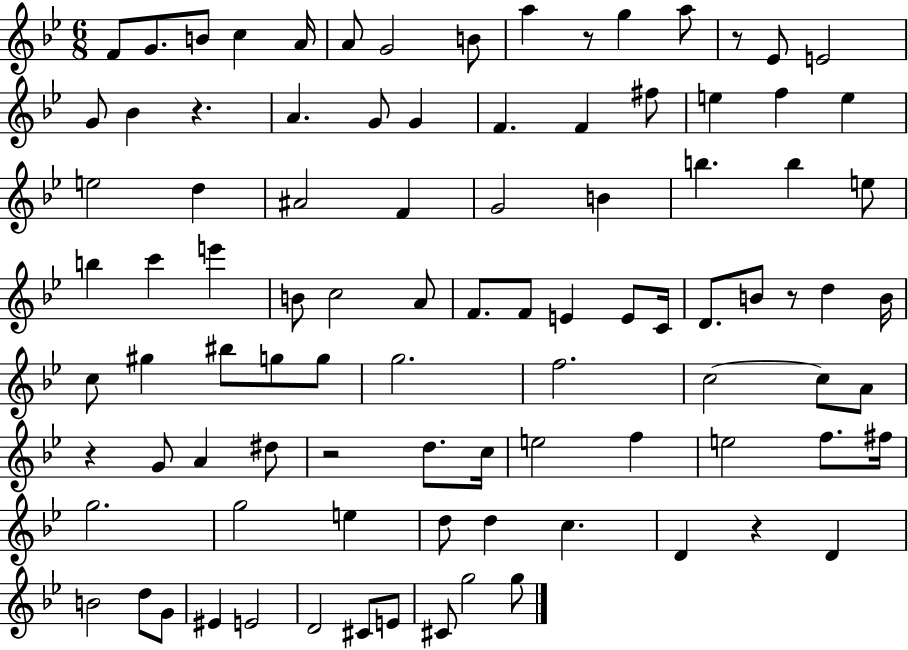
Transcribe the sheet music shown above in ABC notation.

X:1
T:
M:6/8
L:1/8
K:Bb
F G3/2 =B c2 A/2 | A G4 =B | a2 z g2 a | z E =E4 |
G B2 z3 | A3 G G2 | F3 F2 ^f | =e2 f2 =e2 |
=e4 d2 | ^A4 F2 | G4 =B2 | =b3 =b2 =e |
=b2 c'2 =e'2 | =B c4 A | F3/2 F =E2 =E C/2 | D3/2 =B z d2 =B/2 |
c ^g2 ^b =g =g | g6 | f6 | c4- c A |
z2 G A2 ^d | z4 d3/2 c/2 | =e4 f2 | =e4 f3/2 ^f/2 |
g6 | g4 =e2 | d d2 c3 | D2 z2 D2 |
=B4 d G | ^E2 =E4 | D4 ^C =E | ^C g4 g |]